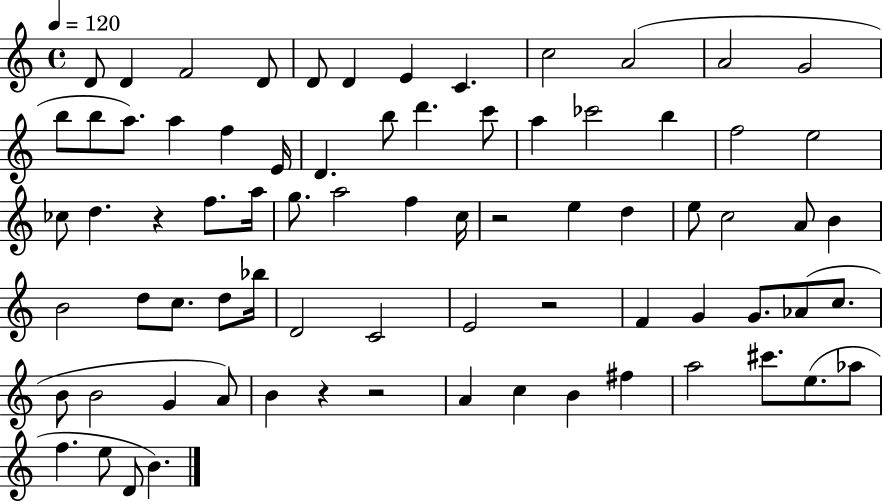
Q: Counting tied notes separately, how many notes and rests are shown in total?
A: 76